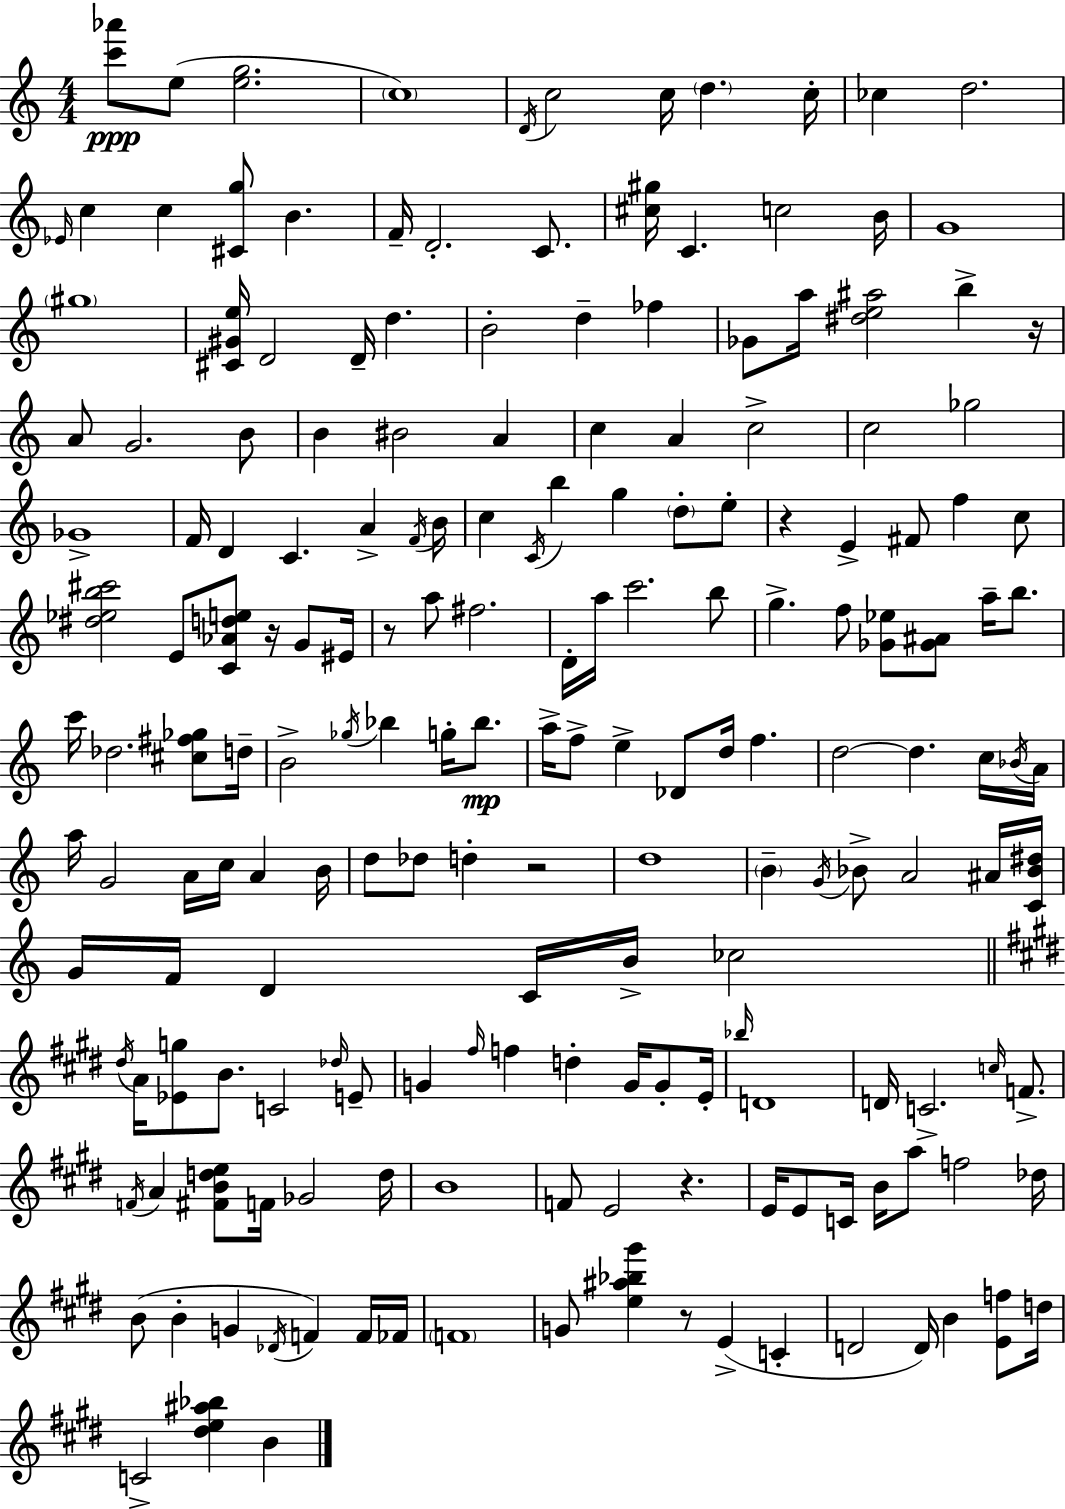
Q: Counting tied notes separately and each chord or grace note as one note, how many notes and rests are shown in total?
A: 186